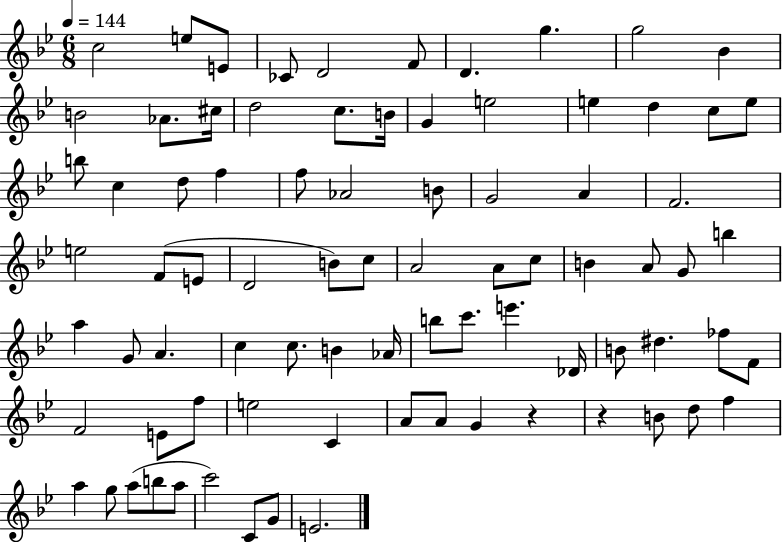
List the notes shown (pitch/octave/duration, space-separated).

C5/h E5/e E4/e Cb4/e D4/h F4/e D4/q. G5/q. G5/h Bb4/q B4/h Ab4/e. C#5/s D5/h C5/e. B4/s G4/q E5/h E5/q D5/q C5/e E5/e B5/e C5/q D5/e F5/q F5/e Ab4/h B4/e G4/h A4/q F4/h. E5/h F4/e E4/e D4/h B4/e C5/e A4/h A4/e C5/e B4/q A4/e G4/e B5/q A5/q G4/e A4/q. C5/q C5/e. B4/q Ab4/s B5/e C6/e. E6/q. Db4/s B4/e D#5/q. Fb5/e F4/e F4/h E4/e F5/e E5/h C4/q A4/e A4/e G4/q R/q R/q B4/e D5/e F5/q A5/q G5/e A5/e B5/e A5/e C6/h C4/e G4/e E4/h.